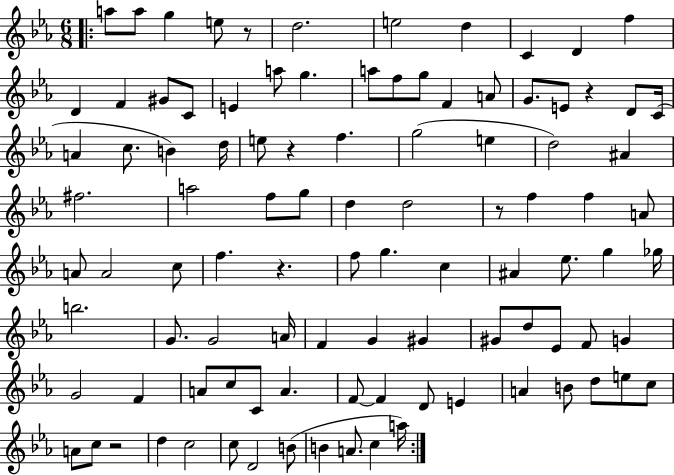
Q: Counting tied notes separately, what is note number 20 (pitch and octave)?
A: G5